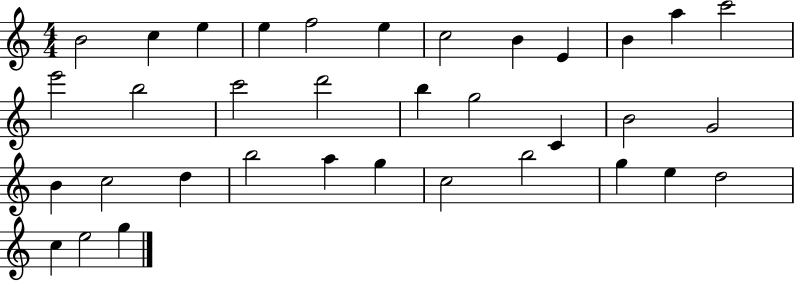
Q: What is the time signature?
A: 4/4